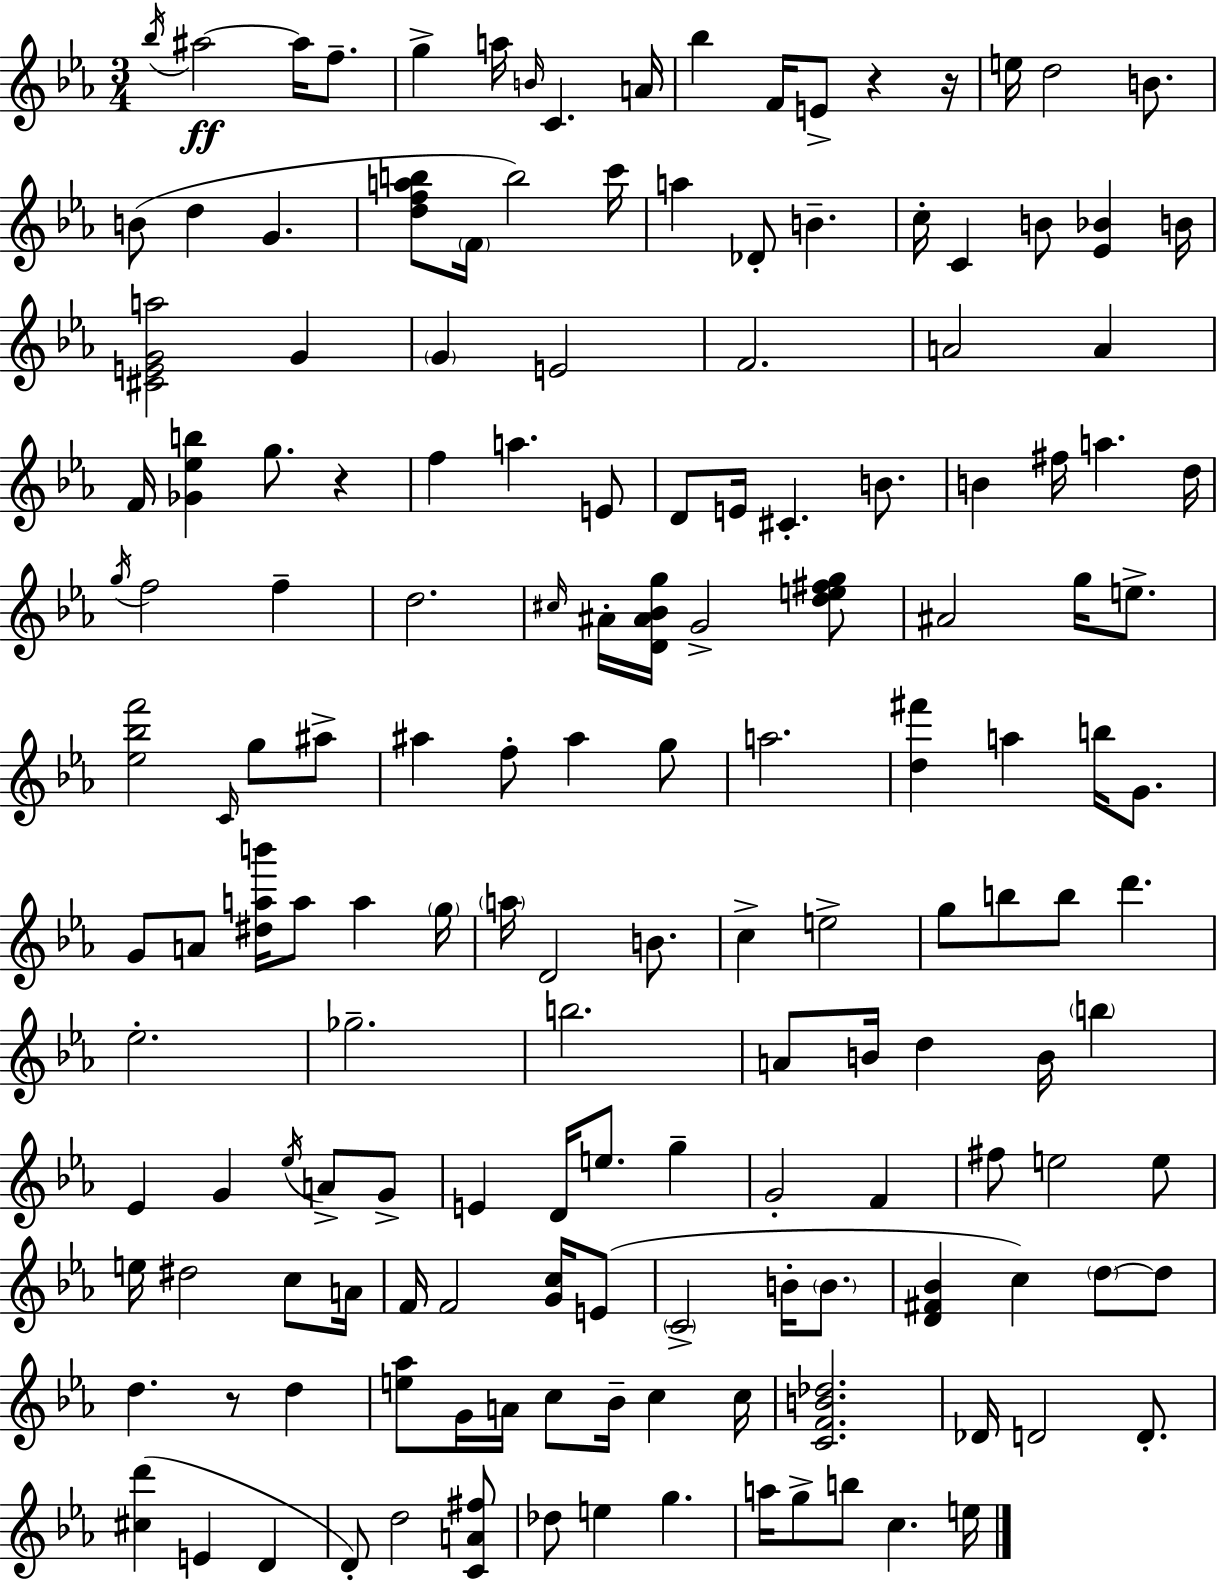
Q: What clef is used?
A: treble